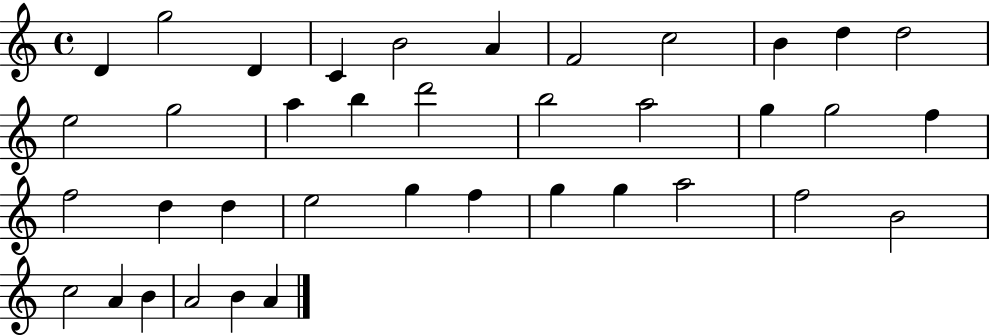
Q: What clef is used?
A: treble